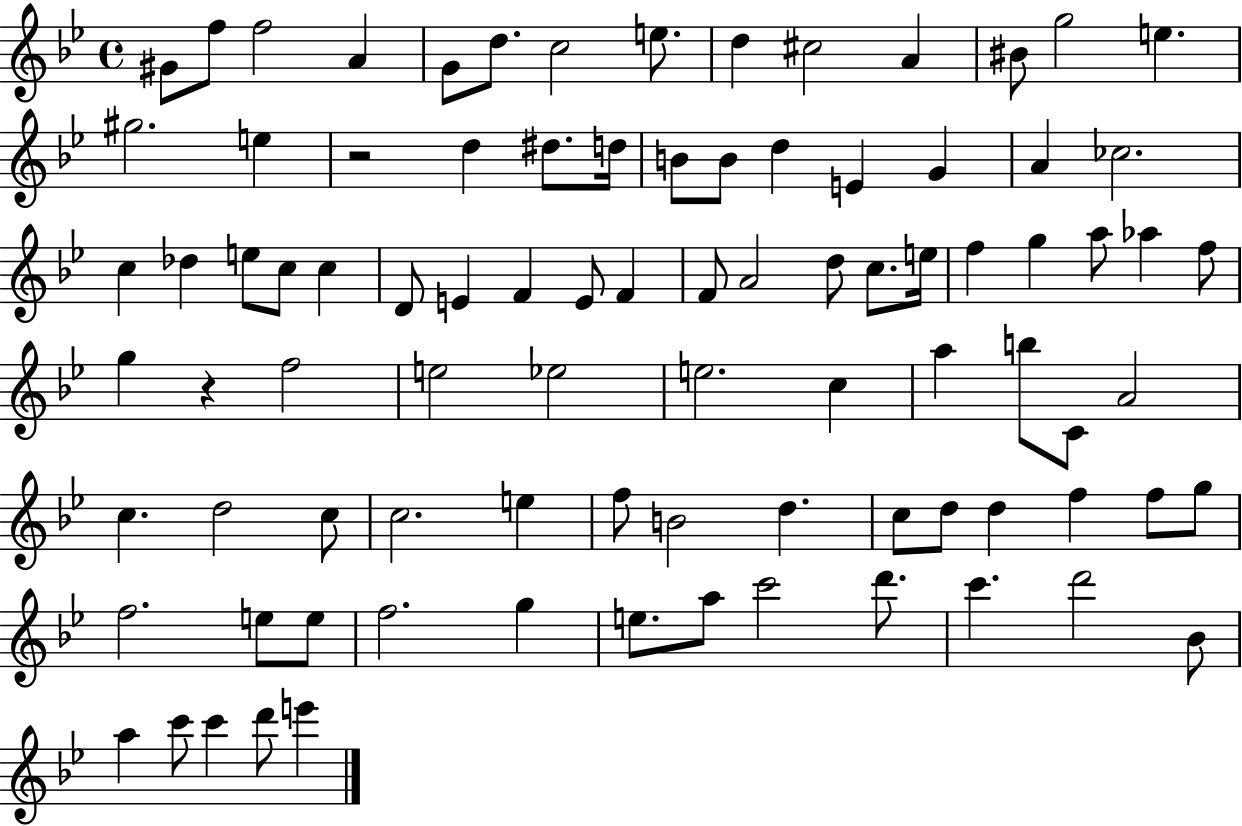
G#4/e F5/e F5/h A4/q G4/e D5/e. C5/h E5/e. D5/q C#5/h A4/q B#4/e G5/h E5/q. G#5/h. E5/q R/h D5/q D#5/e. D5/s B4/e B4/e D5/q E4/q G4/q A4/q Cb5/h. C5/q Db5/q E5/e C5/e C5/q D4/e E4/q F4/q E4/e F4/q F4/e A4/h D5/e C5/e. E5/s F5/q G5/q A5/e Ab5/q F5/e G5/q R/q F5/h E5/h Eb5/h E5/h. C5/q A5/q B5/e C4/e A4/h C5/q. D5/h C5/e C5/h. E5/q F5/e B4/h D5/q. C5/e D5/e D5/q F5/q F5/e G5/e F5/h. E5/e E5/e F5/h. G5/q E5/e. A5/e C6/h D6/e. C6/q. D6/h Bb4/e A5/q C6/e C6/q D6/e E6/q